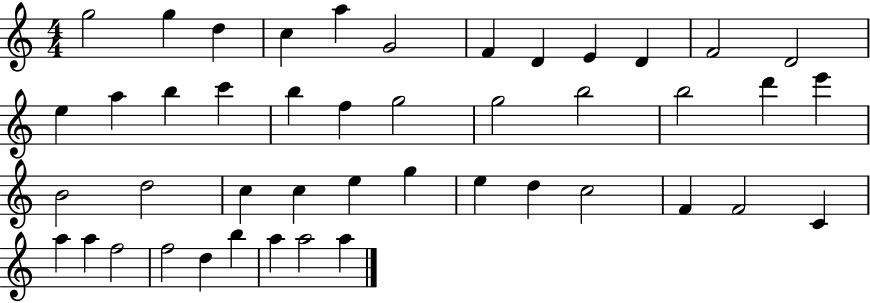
X:1
T:
M:4/4
L:1/8
K:C
g4 g2 d2 | c2 a2 G4 | F2 D2 E2 D2 | F4 D4 |
e2 a2 b2 c'2 | b2 f2 g4 | g4 b4 | b4 d'2 e'2 |
B4 d4 | c2 c2 e2 g2 | e2 d2 c4 | F2 F4 C2 |
a2 a2 f4 | f4 d2 b2 | a2 a4 a2 |]